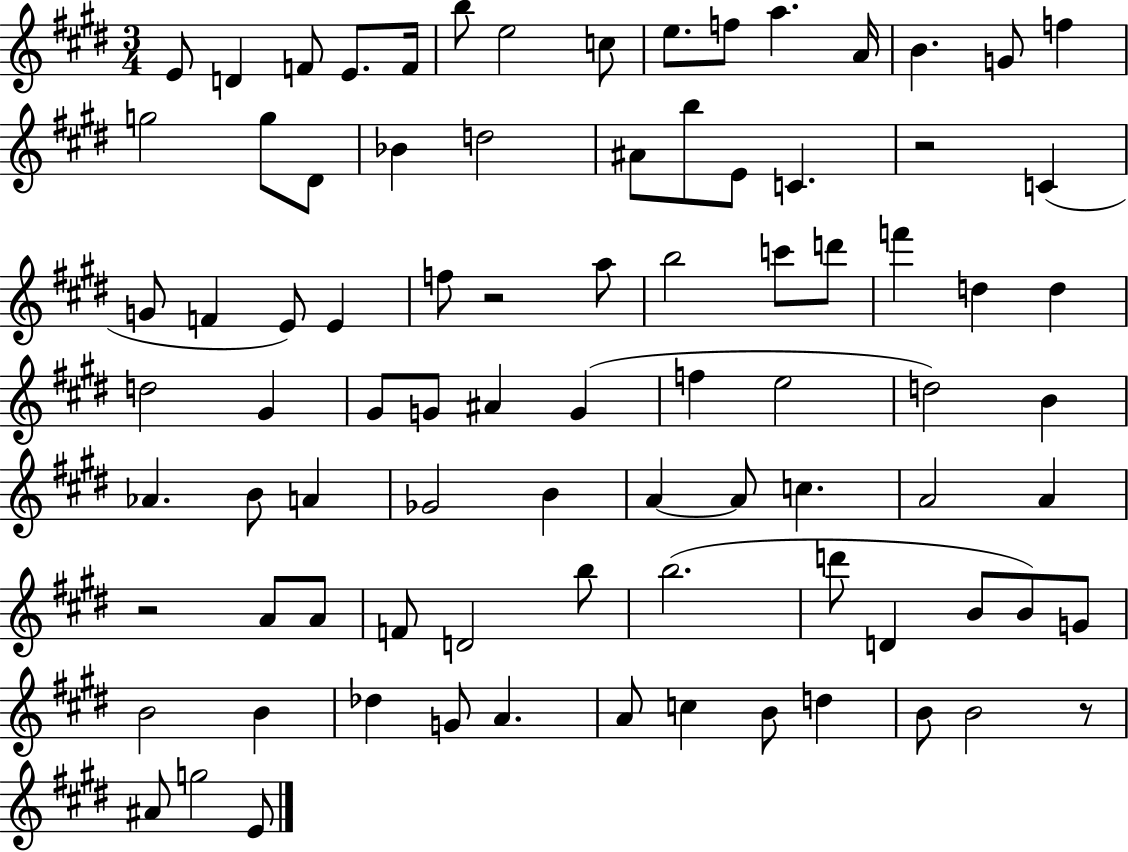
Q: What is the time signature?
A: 3/4